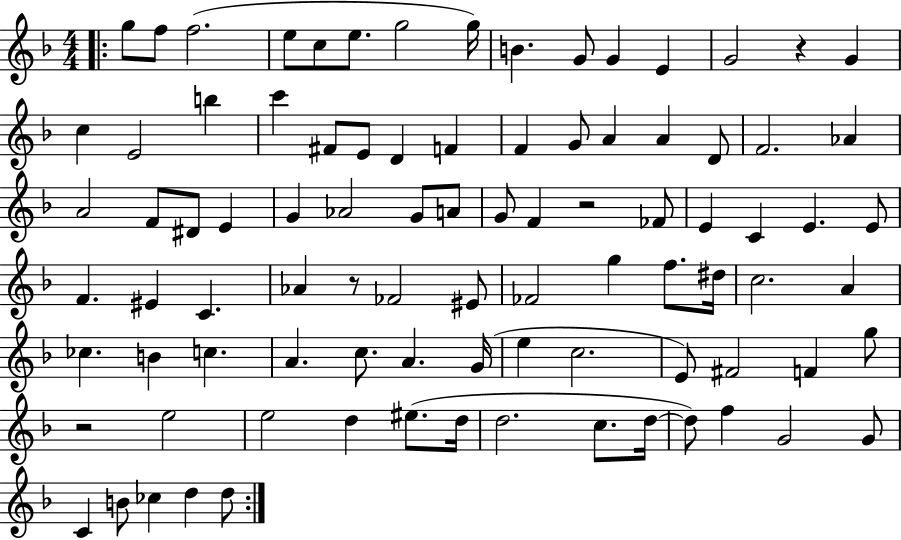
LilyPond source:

{
  \clef treble
  \numericTimeSignature
  \time 4/4
  \key f \major
  \repeat volta 2 { \bar ".|:" g''8 f''8 f''2.( | e''8 c''8 e''8. g''2 g''16) | b'4. g'8 g'4 e'4 | g'2 r4 g'4 | \break c''4 e'2 b''4 | c'''4 fis'8 e'8 d'4 f'4 | f'4 g'8 a'4 a'4 d'8 | f'2. aes'4 | \break a'2 f'8 dis'8 e'4 | g'4 aes'2 g'8 a'8 | g'8 f'4 r2 fes'8 | e'4 c'4 e'4. e'8 | \break f'4. eis'4 c'4. | aes'4 r8 fes'2 eis'8 | fes'2 g''4 f''8. dis''16 | c''2. a'4 | \break ces''4. b'4 c''4. | a'4. c''8. a'4. g'16( | e''4 c''2. | e'8) fis'2 f'4 g''8 | \break r2 e''2 | e''2 d''4 eis''8.( d''16 | d''2. c''8. d''16~ | d''8) f''4 g'2 g'8 | \break c'4 b'8 ces''4 d''4 d''8 | }
}